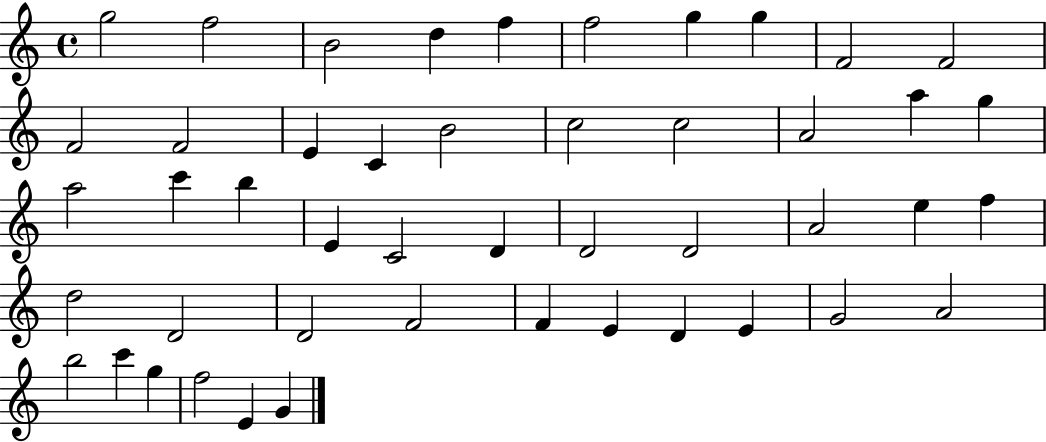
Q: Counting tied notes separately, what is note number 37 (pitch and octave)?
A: E4